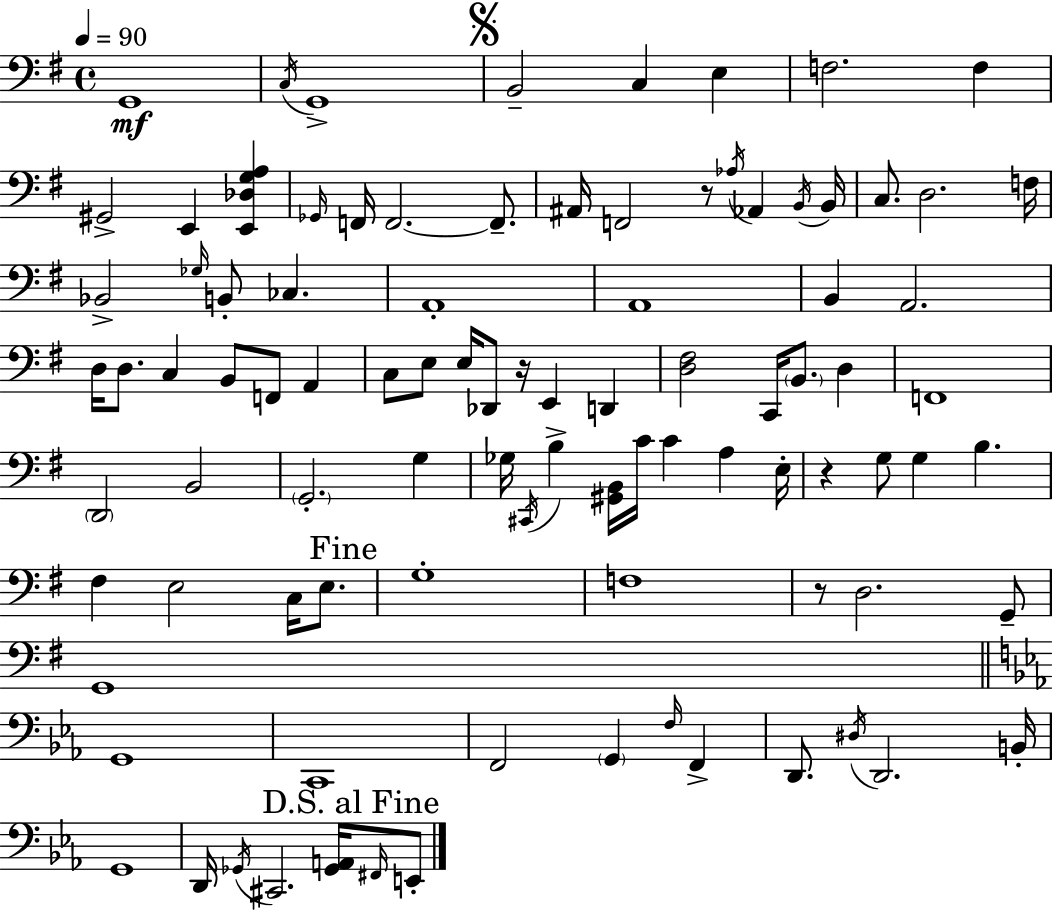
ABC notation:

X:1
T:
M:C
L:1/8
Q:1/4=90
K:Em clef=bass
!mf!G,,8 | {/C,/2} !accent!G,,8 !segno!| !tenuto!B,,4 C,2 E,2 | =F,6 =F,2 |
!accent!^G,,4 E,,2 [E,,_D,=G,A,]2 | {_G,,/2} =F,,/2 =F,,6- !tenuto!=F,,3/2 | ^A,,/2 =F,,4 z {/_A,/2} _A,,2 {/B,,/2} B,,/2 | C,3/2 D,6 =F,/2 |
!accent!_B,,4 {_G,/2} .=B,, _C,3 | .A,,8 | A,,8 | B,,2 A,,6 |
D,/2 D,3/2 C,2 B,, =F,, A,,2 | C, E, E,/2 _D,, z/2 E,,2 =D,,2 | [D,F,]4 C,,/2 B,,3/2 D,2 | =F,,8 |
D,,4 B,,4 | .G,,6 G,2 | _G,/2 {/^C,,/2} !accent!B,2 [^G,,B,,]/2 =C/2 =C2 A,2 .E,/2 | z2 G, G,2 B,3 |
F,2 E,4 C,/2 E,3/2 "^Fine"| .G,8 | =F,8 | z D,6 !tenuto!G,, |
G,,8 ||
K:Cm clef=bass
G,,8 | C,,8 | F,,4 G,,2 {F,/2} !accent!F,,2 | D,,3/2 {/^D,/2} =D,,6 .=B,,/2 |
G,,8 | D,,/2 {/_G,,/2} ^C,,6 [_G,,=A,,]/2 {^F,,/2} .=E,, "^D.S. al Fine"|]